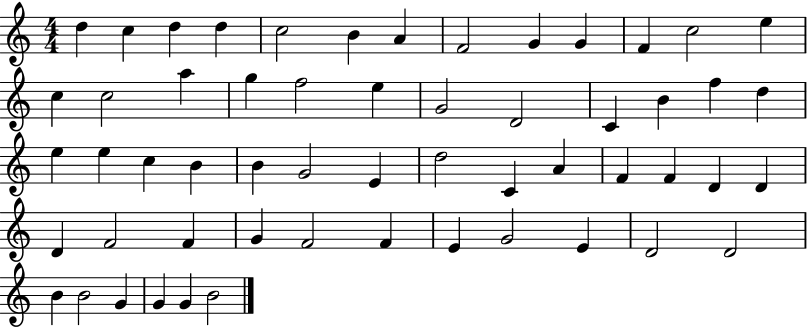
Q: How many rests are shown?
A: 0